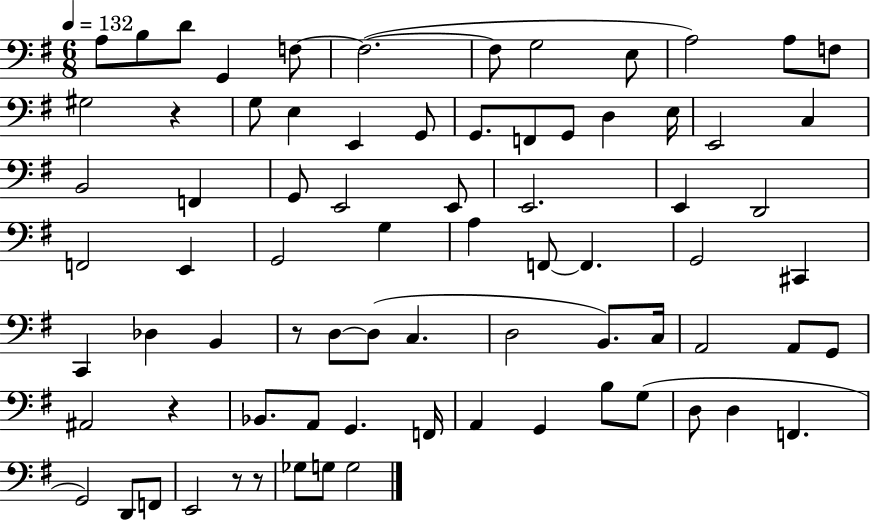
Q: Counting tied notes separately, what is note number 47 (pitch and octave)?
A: C3